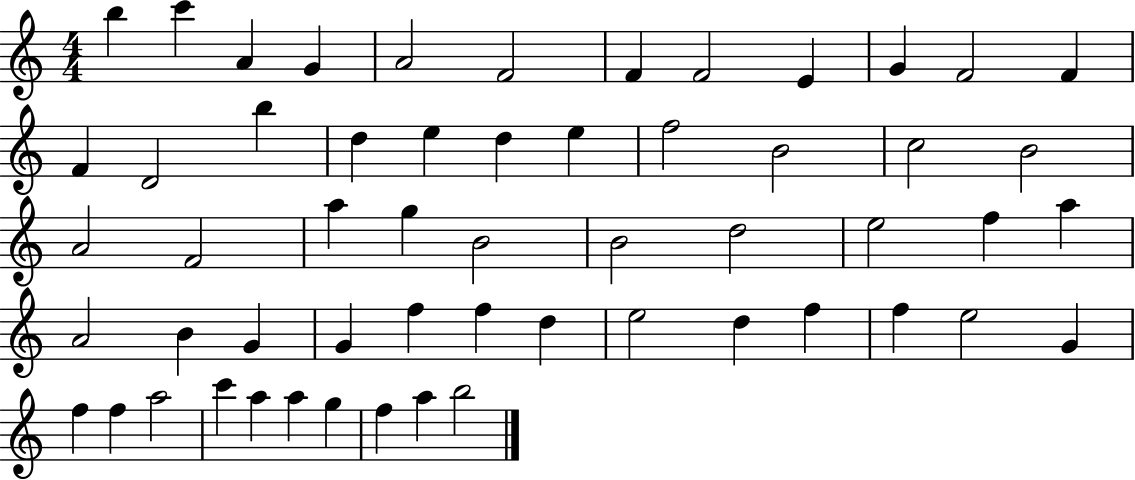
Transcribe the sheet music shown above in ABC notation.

X:1
T:
M:4/4
L:1/8
K:C
b2 c'2 A2 G2 | A4 F4 | F2 F4 E2 | G2 F4 F2 |
F2 D4 b2 | d2 e2 d2 e2 | f4 B4 | c4 B4 |
A4 F4 | a2 g2 B4 | B4 d4 | e4 f2 a2 |
A4 B2 G2 | G2 f2 f2 d2 | e4 d2 f2 | f2 e4 G2 |
f2 f2 a4 | c'2 a2 a2 g2 | f2 a2 b4 |]